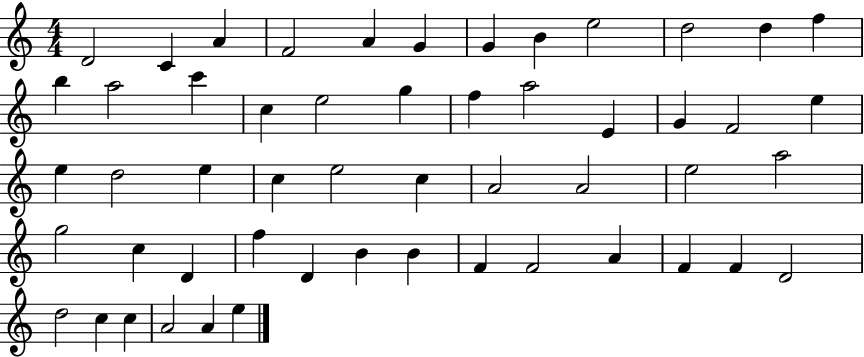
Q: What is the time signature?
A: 4/4